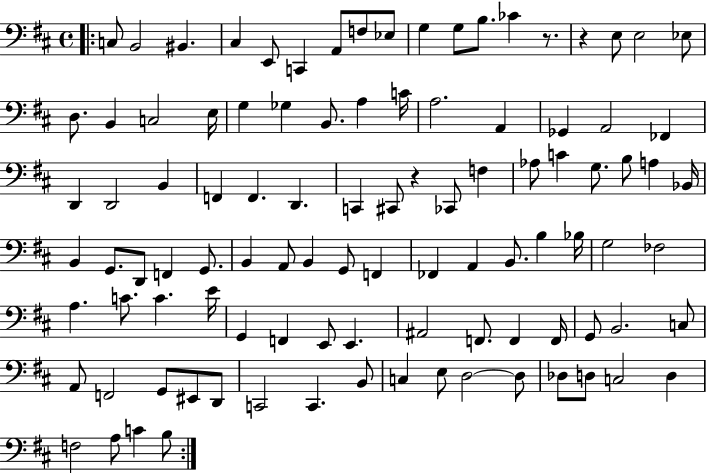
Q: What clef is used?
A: bass